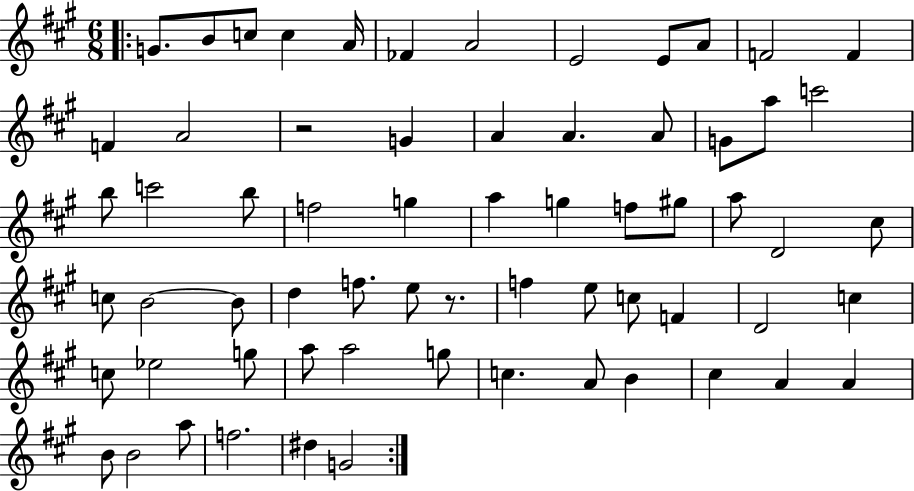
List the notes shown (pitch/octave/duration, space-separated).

G4/e. B4/e C5/e C5/q A4/s Fb4/q A4/h E4/h E4/e A4/e F4/h F4/q F4/q A4/h R/h G4/q A4/q A4/q. A4/e G4/e A5/e C6/h B5/e C6/h B5/e F5/h G5/q A5/q G5/q F5/e G#5/e A5/e D4/h C#5/e C5/e B4/h B4/e D5/q F5/e. E5/e R/e. F5/q E5/e C5/e F4/q D4/h C5/q C5/e Eb5/h G5/e A5/e A5/h G5/e C5/q. A4/e B4/q C#5/q A4/q A4/q B4/e B4/h A5/e F5/h. D#5/q G4/h